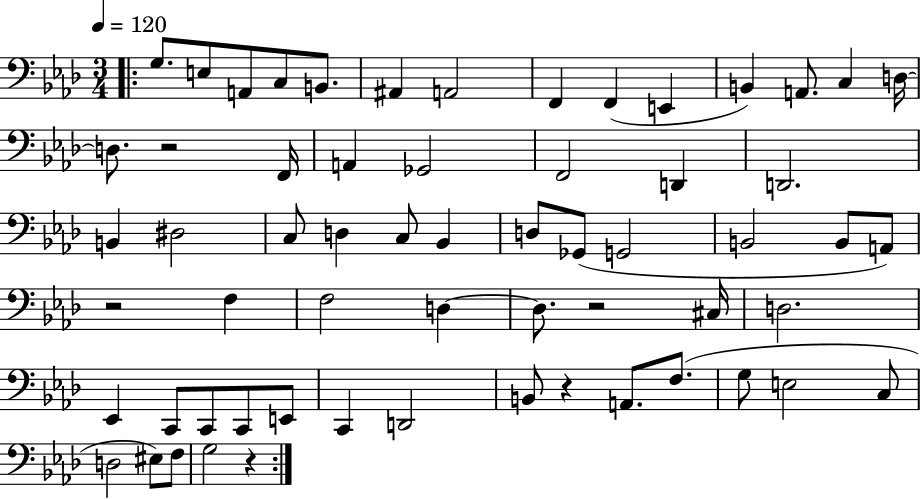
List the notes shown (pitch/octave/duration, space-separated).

G3/e. E3/e A2/e C3/e B2/e. A#2/q A2/h F2/q F2/q E2/q B2/q A2/e. C3/q D3/s D3/e. R/h F2/s A2/q Gb2/h F2/h D2/q D2/h. B2/q D#3/h C3/e D3/q C3/e Bb2/q D3/e Gb2/e G2/h B2/h B2/e A2/e R/h F3/q F3/h D3/q D3/e. R/h C#3/s D3/h. Eb2/q C2/e C2/e C2/e E2/e C2/q D2/h B2/e R/q A2/e. F3/e. G3/e E3/h C3/e D3/h E#3/e F3/e G3/h R/q